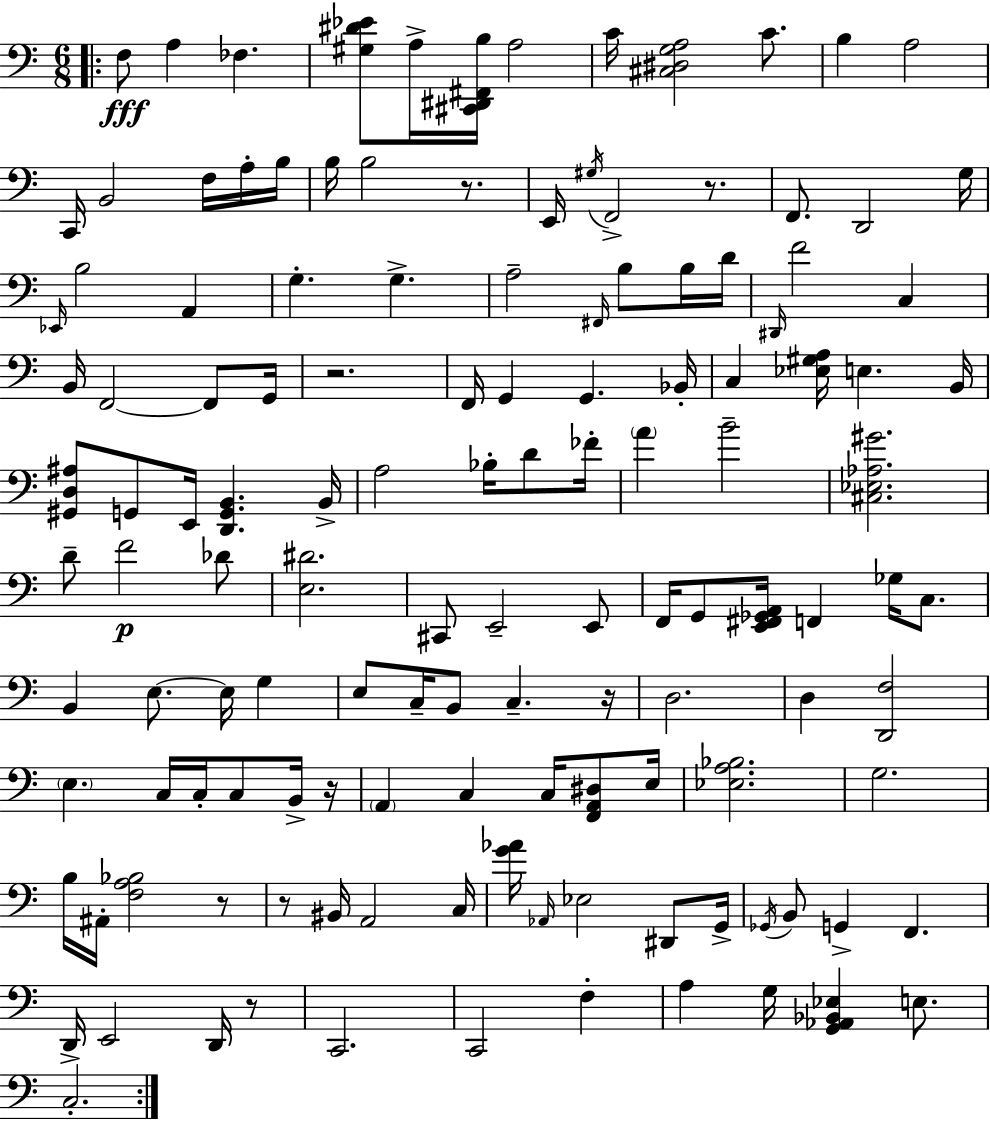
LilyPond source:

{
  \clef bass
  \numericTimeSignature
  \time 6/8
  \key c \major
  \repeat volta 2 { \bar ".|:" f8\fff a4 fes4. | <gis dis' ees'>8 a16-> <cis, dis, fis, b>16 a2 | c'16 <cis dis g a>2 c'8. | b4 a2 | \break c,16 b,2 f16 a16-. b16 | b16 b2 r8. | e,16 \acciaccatura { gis16 } f,2-> r8. | f,8. d,2 g16 | \break \grace { ees,16 } b2 a,4 | g4.-. g4.-> | a2-- \grace { fis,16 } b8 b16 d'16 | \grace { dis,16 } f'2 c4 | \break b,16 f,2~ f,8 g,16 | r2. | f,16 g,4 g,4. bes,16-. | c4 <ees gis a>16 e4. b,16 | \break <gis, d ais>8 g,8 e,16 <d, g, b,>4. b,16-> | a2 bes16-. d'8 fes'16-. | \parenthesize a'4 b'2-- | <cis ees aes gis'>2. | \break d'8-- f'2\p des'8 | <e dis'>2. | cis,8 e,2-- e,8 | f,16 g,8 <e, fis, ges, a,>16 f,4 ges16 c8. | \break b,4 e8.~ e16 g4 | e8 c16-- b,8 c4.-- r16 | d2. | d4 <d, f>2 | \break \parenthesize e4. c16 c16-. c8 b,16-> r16 | \parenthesize a,4 c4 c16 <f, a, dis>8 e16 | <ees a bes>2. | g2. | \break b16 ais,16-. <f a bes>2 r8 | r8 bis,16 a,2 c16 | <g' aes'>16 \grace { aes,16 } ees2 dis,8 g,16-> | \acciaccatura { ges,16 } b,8 g,4-> f,4. | \break d,16-> e,2 d,16 r8 | c,2. | c,2 f4-. | a4 g16 <g, aes, bes, ees>4 e8. | \break c2.-. | }
}